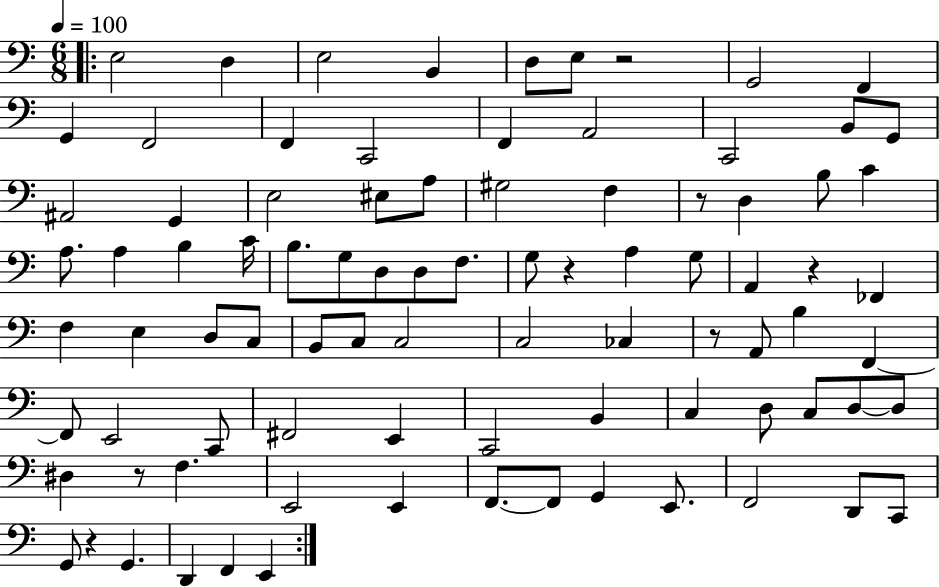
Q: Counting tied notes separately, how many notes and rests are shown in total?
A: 88